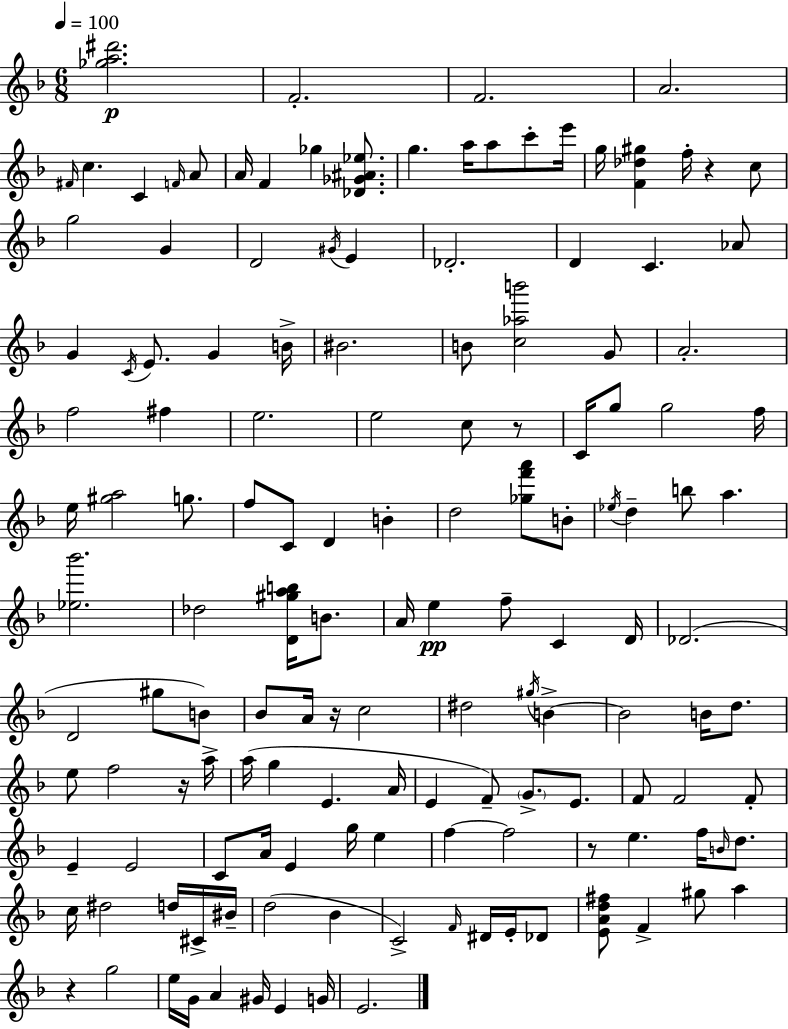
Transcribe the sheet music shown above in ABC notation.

X:1
T:
M:6/8
L:1/8
Q:1/4=100
K:F
!p![_ga^d']6 | .F6 | F6 | A6 |
{^F/2} c3 C2 {=F/2} A | A/2 F2 _g2 [_D_G^A_e]3/2 | g3 a/2 a .c' e'/2 | g/2 [F_d^g]2 .f/2 z2 c |
g4 G2 | D4 {/^G/2} E2 | ._D6 | D2 C3 _A |
G2 {/C/2} E3/2 G2 !accent!=B/2 | ^B6 | =B [c_a=b']4 G | .A6 |
f4 ^f2 | e6 | e4 c z | C/2 g g4 f/2 |
e/2 [^ga]4 =g3/2 | f C D2 .=B2 | d4 [_gf'a'] .=B | {/_e/2} !tenuto!d2 =b a3 |
[_eb']6 | _d4 [=D^ga=b]/2 =B3/2 | A/2 !pp!e2 !tenuto!f C2 D/2 | (_D6 |
D4 ^g =B) | B A/2 z/2 c4 | ^d4 {/^g/2} !accent!=B2- | =B4 =B/2 d3/2 |
e f4 z/2 !accent!a/2 | (a/2 g2 E3 A/2 | E2 !tenuto!F) !accent!G3/2 E3/2 | F F4 .F |
!tenuto!E2 E4 | C A/2 E2 g/2 e2 | f2- f4 | z e3 f/2 {=B/2} d3/2 |
c/2 ^d4 =d/2 !accent!^C/2 !tenuto!^B/2 | (d4 B2 | !accent!C4) {F/2} ^D/2 .E/2 _D | [EAd^f] !accent!=F2 ^g a2 |
z2 g4 | e/2 G/2 A2 ^G/2 E2 =G/2 | E6 |]